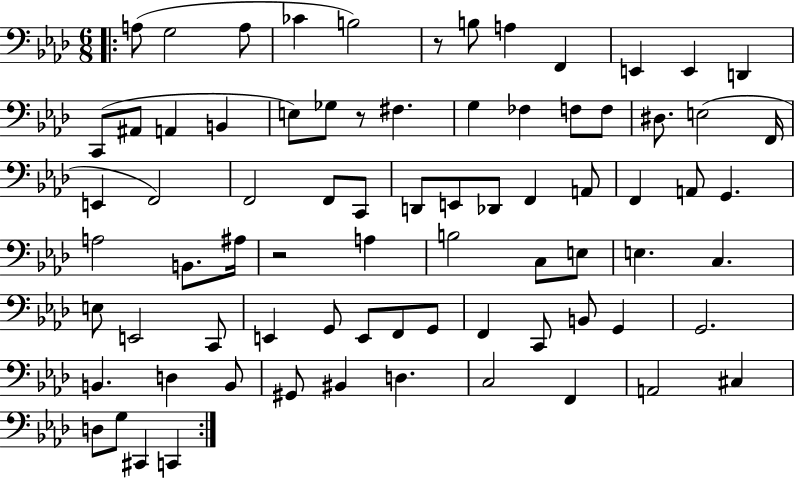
{
  \clef bass
  \numericTimeSignature
  \time 6/8
  \key aes \major
  \repeat volta 2 { \bar ".|:" a8( g2 a8 | ces'4 b2) | r8 b8 a4 f,4 | e,4 e,4 d,4 | \break c,8( ais,8 a,4 b,4 | e8) ges8 r8 fis4. | g4 fes4 f8 f8 | dis8. e2( f,16 | \break e,4 f,2) | f,2 f,8 c,8 | d,8 e,8 des,8 f,4 a,8 | f,4 a,8 g,4. | \break a2 b,8. ais16 | r2 a4 | b2 c8 e8 | e4. c4. | \break e8 e,2 c,8 | e,4 g,8 e,8 f,8 g,8 | f,4 c,8 b,8 g,4 | g,2. | \break b,4. d4 b,8 | gis,8 bis,4 d4. | c2 f,4 | a,2 cis4 | \break d8 g8 cis,4 c,4 | }
}